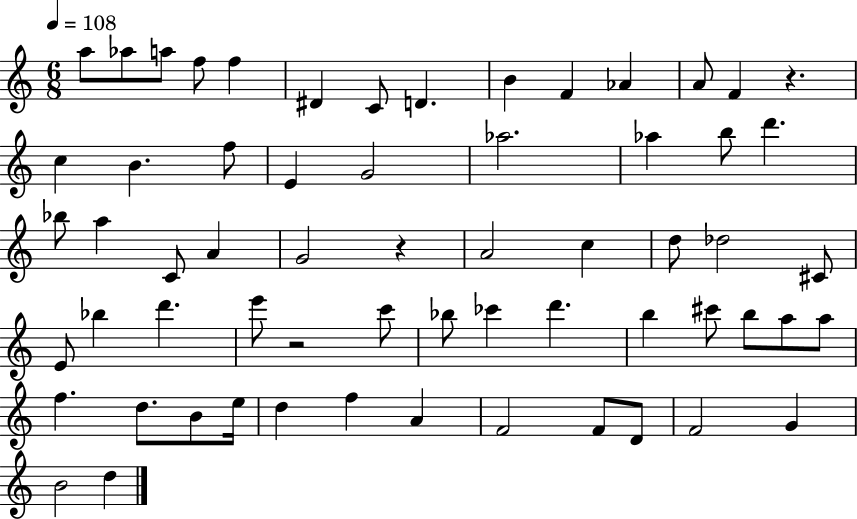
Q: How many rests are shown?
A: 3